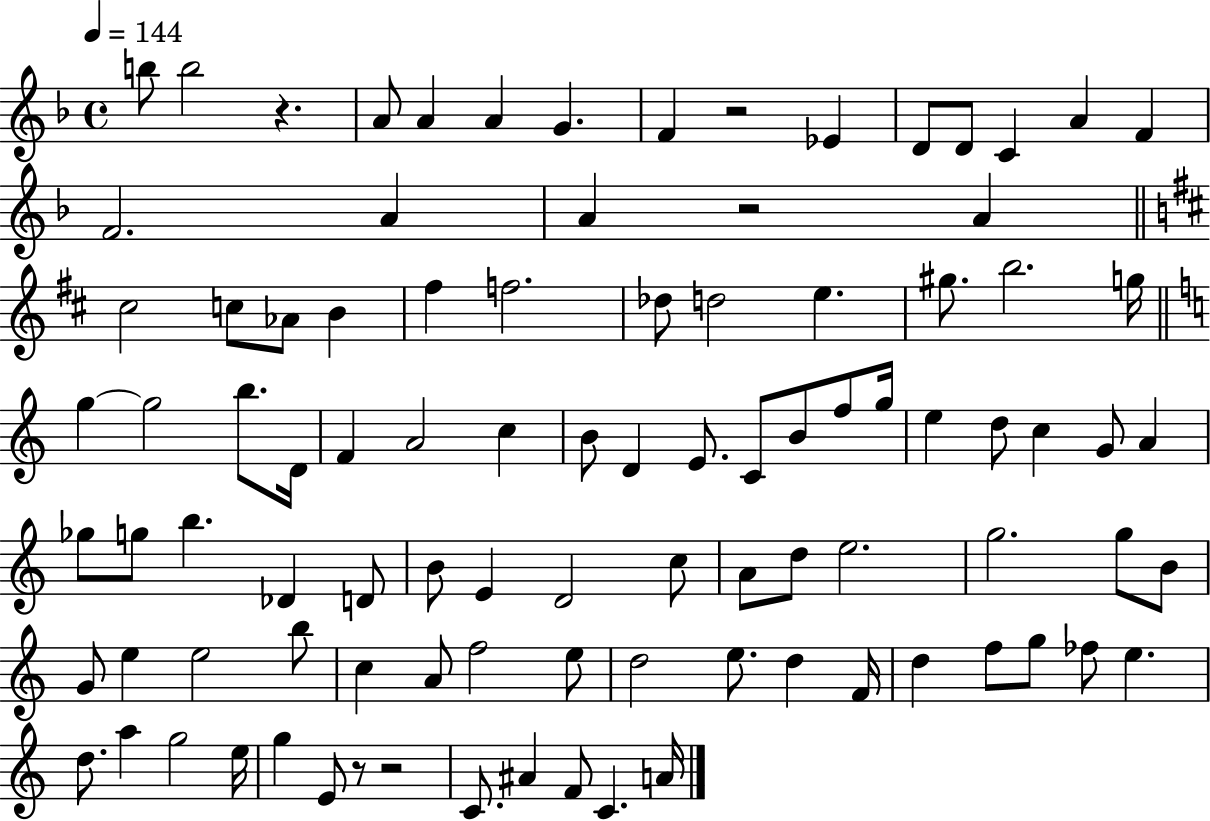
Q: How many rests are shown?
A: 5